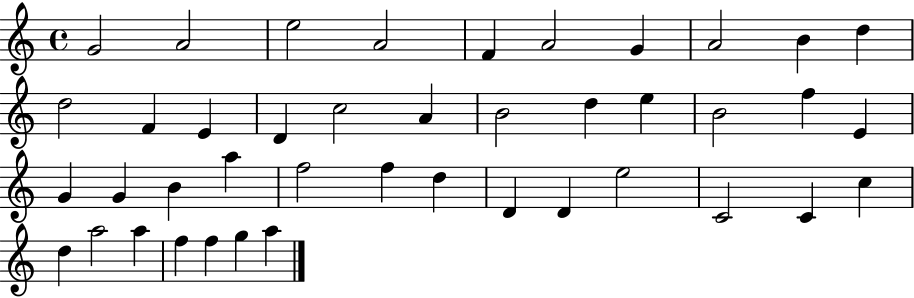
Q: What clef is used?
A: treble